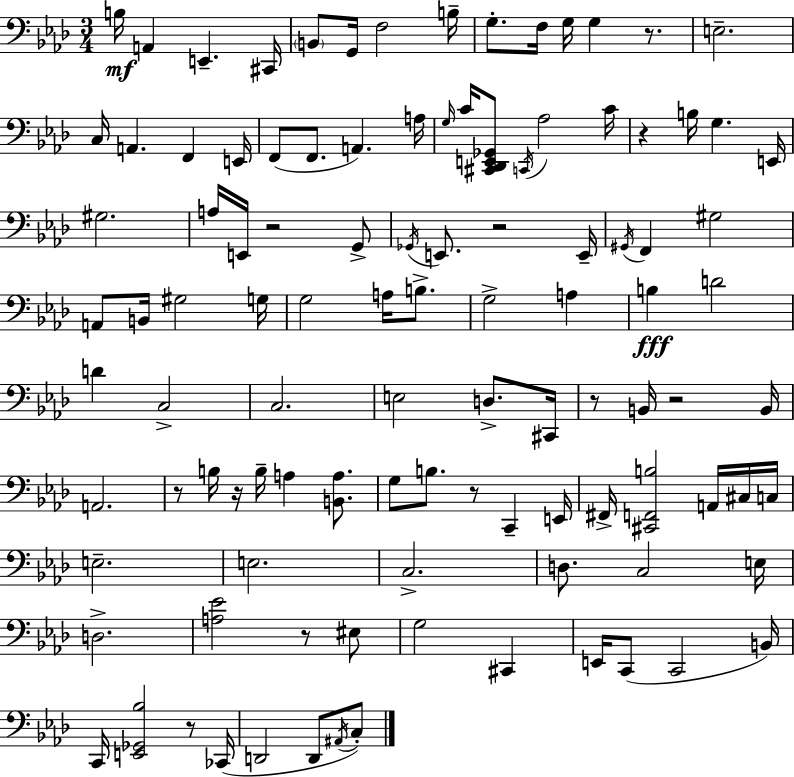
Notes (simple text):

B3/s A2/q E2/q. C#2/s B2/e G2/s F3/h B3/s G3/e. F3/s G3/s G3/q R/e. E3/h. C3/s A2/q. F2/q E2/s F2/e F2/e. A2/q. A3/s {G3/s} C4/s [C#2,Db2,E2,Gb2]/e {C2/s} Ab3/h C4/s R/q B3/s G3/q. E2/s G#3/h. A3/s E2/s R/h G2/e {Gb2/s} E2/e. R/h E2/s {G#2/s} F2/q G#3/h A2/e B2/s G#3/h G3/s G3/h A3/s B3/e. G3/h A3/q B3/q D4/h D4/q C3/h C3/h. E3/h D3/e. C#2/s R/e B2/s R/h B2/s A2/h. R/e B3/s R/s B3/s A3/q [B2,A3]/e. G3/e B3/e. R/e C2/q E2/s F#2/s [C#2,F2,B3]/h A2/s C#3/s C3/s E3/h. E3/h. C3/h. D3/e. C3/h E3/s D3/h. [A3,Eb4]/h R/e E#3/e G3/h C#2/q E2/s C2/e C2/h B2/s C2/s [E2,Gb2,Bb3]/h R/e Cb2/s D2/h D2/e {A#2/s} C3/e